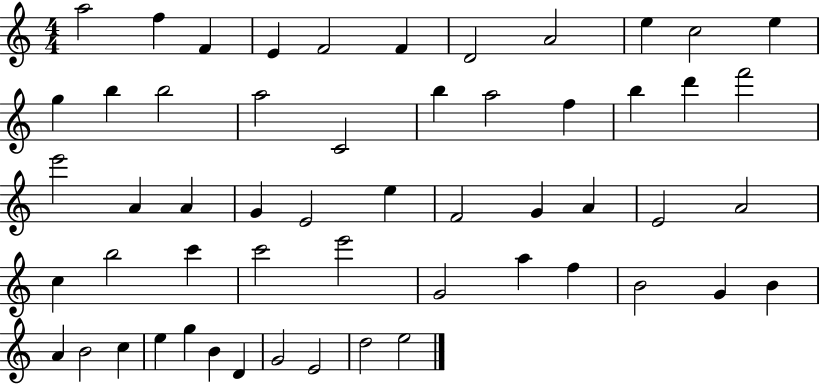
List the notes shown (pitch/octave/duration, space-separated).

A5/h F5/q F4/q E4/q F4/h F4/q D4/h A4/h E5/q C5/h E5/q G5/q B5/q B5/h A5/h C4/h B5/q A5/h F5/q B5/q D6/q F6/h E6/h A4/q A4/q G4/q E4/h E5/q F4/h G4/q A4/q E4/h A4/h C5/q B5/h C6/q C6/h E6/h G4/h A5/q F5/q B4/h G4/q B4/q A4/q B4/h C5/q E5/q G5/q B4/q D4/q G4/h E4/h D5/h E5/h